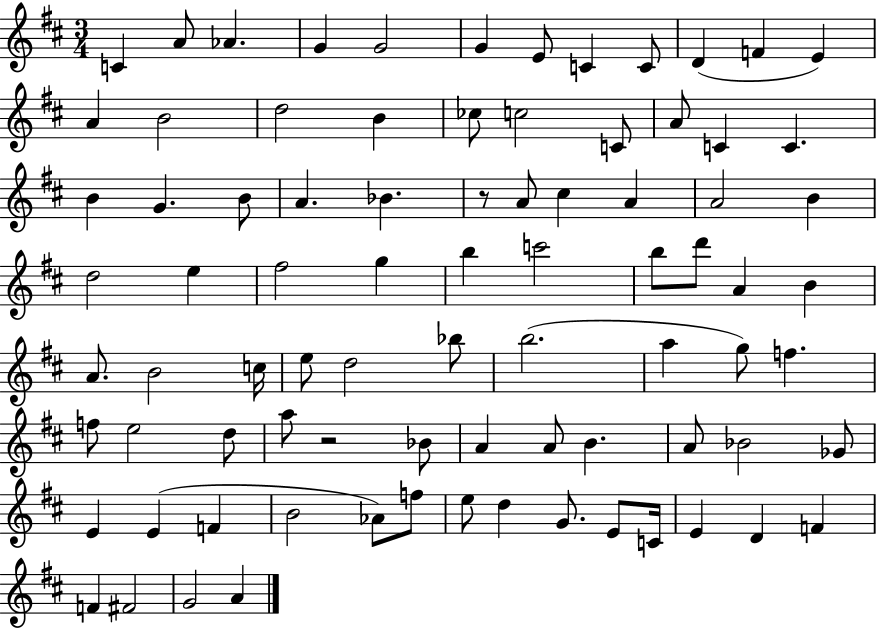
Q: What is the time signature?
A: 3/4